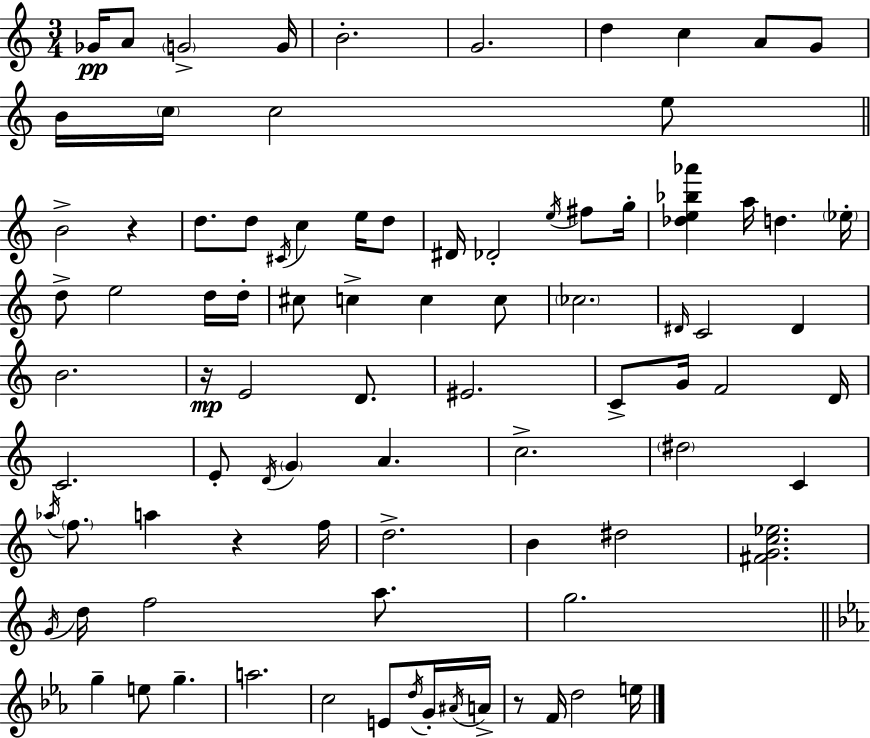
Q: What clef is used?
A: treble